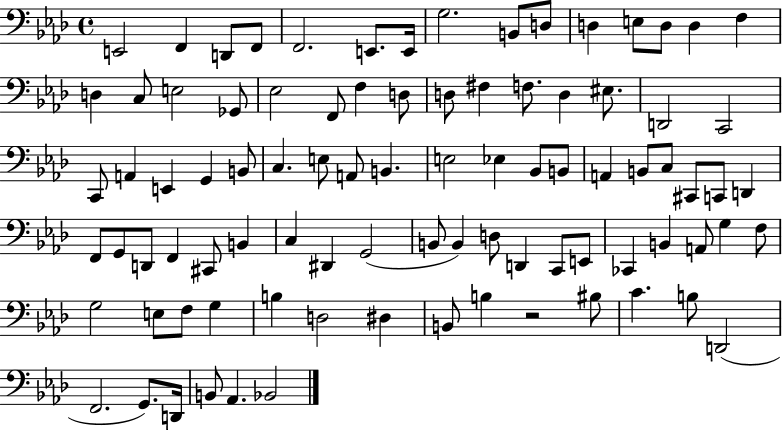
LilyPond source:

{
  \clef bass
  \time 4/4
  \defaultTimeSignature
  \key aes \major
  e,2 f,4 d,8 f,8 | f,2. e,8. e,16 | g2. b,8 d8 | d4 e8 d8 d4 f4 | \break d4 c8 e2 ges,8 | ees2 f,8 f4 d8 | d8 fis4 f8. d4 eis8. | d,2 c,2 | \break c,8 a,4 e,4 g,4 b,8 | c4. e8 a,8 b,4. | e2 ees4 bes,8 b,8 | a,4 b,8 c8 cis,8 c,8 d,4 | \break f,8 g,8 d,8 f,4 cis,8 b,4 | c4 dis,4 g,2( | b,8 b,4) d8 d,4 c,8 e,8 | ces,4 b,4 a,8 g4 f8 | \break g2 e8 f8 g4 | b4 d2 dis4 | b,8 b4 r2 bis8 | c'4. b8 d,2( | \break f,2. g,8.) d,16 | b,8 aes,4. bes,2 | \bar "|."
}